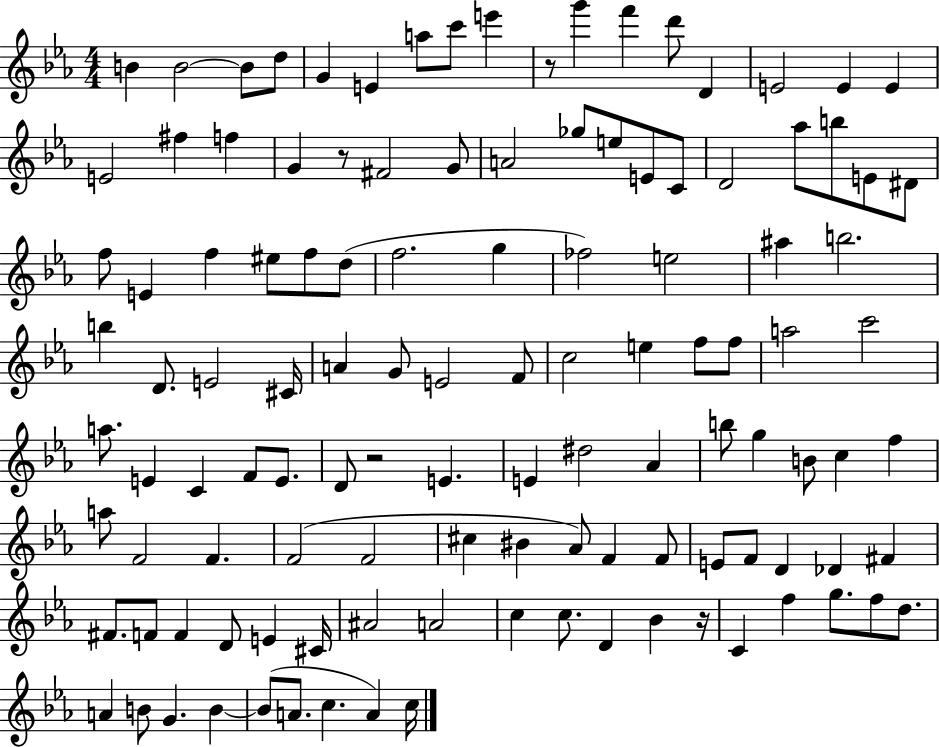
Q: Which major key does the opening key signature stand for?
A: Eb major